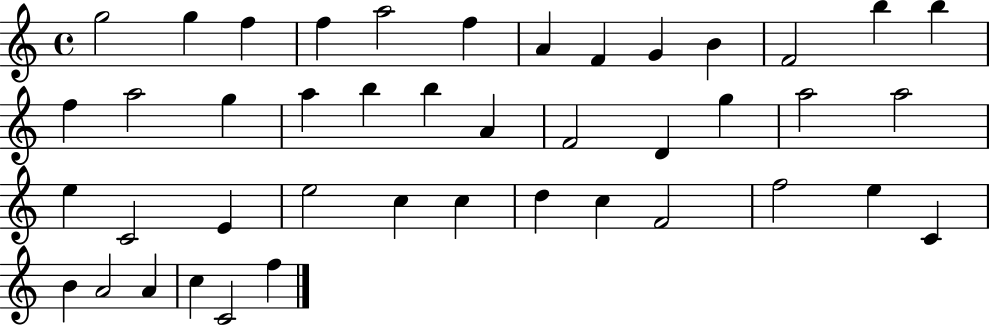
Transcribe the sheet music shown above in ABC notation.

X:1
T:
M:C
L:1/8
K:C
g4 g2 f2 | f2 a4 f2 | A2 F2 G2 B2 | F4 b2 b2 |
f2 a4 g2 | a2 b2 b2 A2 | F4 D2 g2 | a4 a4 |
e2 C4 E2 | e4 c2 c2 | d2 c2 F4 | f4 e2 C2 |
B2 A4 A2 | c2 C4 f2 |]